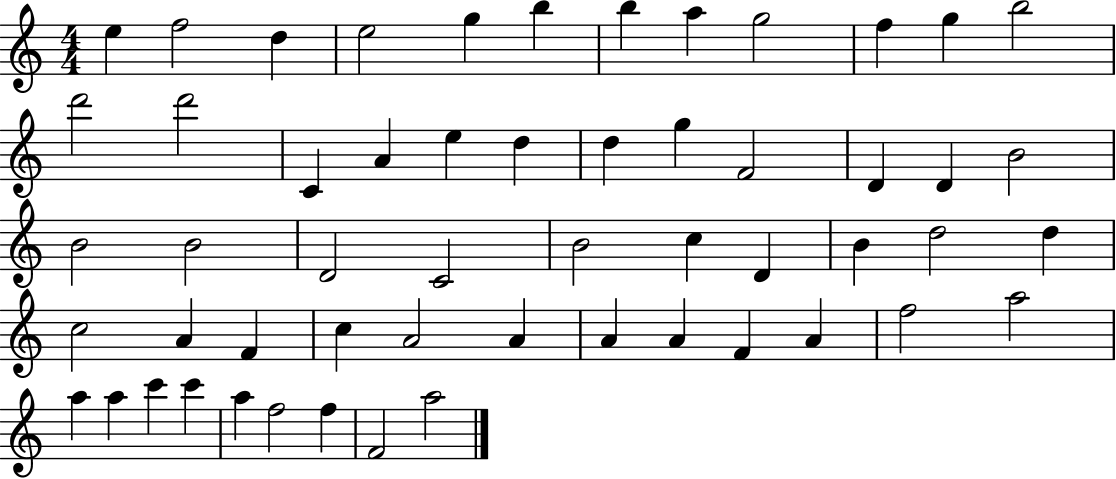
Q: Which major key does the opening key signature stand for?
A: C major